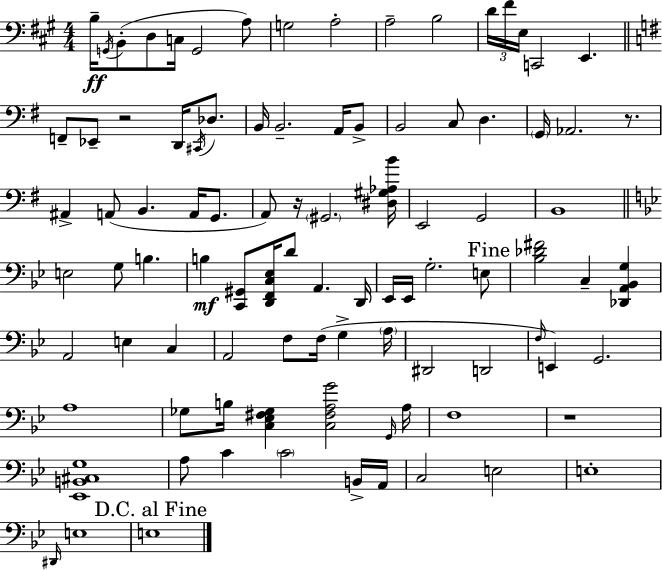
B3/s {G2/s} B2/e D3/e C3/s G2/h A3/e G3/h A3/h A3/h B3/h 3(D4/s F#4/s E3/s) C2/h E2/q. F2/e Eb2/e R/h D2/s {C#2/s} Db3/e. B2/s B2/h. A2/s B2/e B2/h C3/e D3/q. G2/s Ab2/h. R/e. A#2/q A2/e B2/q. A2/s G2/e. A2/e R/s G#2/h. [D#3,G#3,Ab3,B4]/s E2/h G2/h B2/w E3/h G3/e B3/q. B3/q [C2,G#2]/e [D2,F2,C3,Eb3]/s D4/e A2/q. D2/s Eb2/s Eb2/s G3/h. E3/e [Bb3,Db4,F#4]/h C3/q [Db2,A2,Bb2,G3]/q A2/h E3/q C3/q A2/h F3/e F3/s G3/q A3/s D#2/h D2/h {F3/s} E2/q G2/h. A3/w Gb3/e B3/s [C3,Eb3,F#3,Gb3]/q [C3,F#3,A3,G4]/h {G2/s} A3/s F3/w R/w [Eb2,B2,C#3,G3]/w A3/e C4/q C4/h B2/s A2/s C3/h E3/h E3/w {D#2/s} E3/w E3/w